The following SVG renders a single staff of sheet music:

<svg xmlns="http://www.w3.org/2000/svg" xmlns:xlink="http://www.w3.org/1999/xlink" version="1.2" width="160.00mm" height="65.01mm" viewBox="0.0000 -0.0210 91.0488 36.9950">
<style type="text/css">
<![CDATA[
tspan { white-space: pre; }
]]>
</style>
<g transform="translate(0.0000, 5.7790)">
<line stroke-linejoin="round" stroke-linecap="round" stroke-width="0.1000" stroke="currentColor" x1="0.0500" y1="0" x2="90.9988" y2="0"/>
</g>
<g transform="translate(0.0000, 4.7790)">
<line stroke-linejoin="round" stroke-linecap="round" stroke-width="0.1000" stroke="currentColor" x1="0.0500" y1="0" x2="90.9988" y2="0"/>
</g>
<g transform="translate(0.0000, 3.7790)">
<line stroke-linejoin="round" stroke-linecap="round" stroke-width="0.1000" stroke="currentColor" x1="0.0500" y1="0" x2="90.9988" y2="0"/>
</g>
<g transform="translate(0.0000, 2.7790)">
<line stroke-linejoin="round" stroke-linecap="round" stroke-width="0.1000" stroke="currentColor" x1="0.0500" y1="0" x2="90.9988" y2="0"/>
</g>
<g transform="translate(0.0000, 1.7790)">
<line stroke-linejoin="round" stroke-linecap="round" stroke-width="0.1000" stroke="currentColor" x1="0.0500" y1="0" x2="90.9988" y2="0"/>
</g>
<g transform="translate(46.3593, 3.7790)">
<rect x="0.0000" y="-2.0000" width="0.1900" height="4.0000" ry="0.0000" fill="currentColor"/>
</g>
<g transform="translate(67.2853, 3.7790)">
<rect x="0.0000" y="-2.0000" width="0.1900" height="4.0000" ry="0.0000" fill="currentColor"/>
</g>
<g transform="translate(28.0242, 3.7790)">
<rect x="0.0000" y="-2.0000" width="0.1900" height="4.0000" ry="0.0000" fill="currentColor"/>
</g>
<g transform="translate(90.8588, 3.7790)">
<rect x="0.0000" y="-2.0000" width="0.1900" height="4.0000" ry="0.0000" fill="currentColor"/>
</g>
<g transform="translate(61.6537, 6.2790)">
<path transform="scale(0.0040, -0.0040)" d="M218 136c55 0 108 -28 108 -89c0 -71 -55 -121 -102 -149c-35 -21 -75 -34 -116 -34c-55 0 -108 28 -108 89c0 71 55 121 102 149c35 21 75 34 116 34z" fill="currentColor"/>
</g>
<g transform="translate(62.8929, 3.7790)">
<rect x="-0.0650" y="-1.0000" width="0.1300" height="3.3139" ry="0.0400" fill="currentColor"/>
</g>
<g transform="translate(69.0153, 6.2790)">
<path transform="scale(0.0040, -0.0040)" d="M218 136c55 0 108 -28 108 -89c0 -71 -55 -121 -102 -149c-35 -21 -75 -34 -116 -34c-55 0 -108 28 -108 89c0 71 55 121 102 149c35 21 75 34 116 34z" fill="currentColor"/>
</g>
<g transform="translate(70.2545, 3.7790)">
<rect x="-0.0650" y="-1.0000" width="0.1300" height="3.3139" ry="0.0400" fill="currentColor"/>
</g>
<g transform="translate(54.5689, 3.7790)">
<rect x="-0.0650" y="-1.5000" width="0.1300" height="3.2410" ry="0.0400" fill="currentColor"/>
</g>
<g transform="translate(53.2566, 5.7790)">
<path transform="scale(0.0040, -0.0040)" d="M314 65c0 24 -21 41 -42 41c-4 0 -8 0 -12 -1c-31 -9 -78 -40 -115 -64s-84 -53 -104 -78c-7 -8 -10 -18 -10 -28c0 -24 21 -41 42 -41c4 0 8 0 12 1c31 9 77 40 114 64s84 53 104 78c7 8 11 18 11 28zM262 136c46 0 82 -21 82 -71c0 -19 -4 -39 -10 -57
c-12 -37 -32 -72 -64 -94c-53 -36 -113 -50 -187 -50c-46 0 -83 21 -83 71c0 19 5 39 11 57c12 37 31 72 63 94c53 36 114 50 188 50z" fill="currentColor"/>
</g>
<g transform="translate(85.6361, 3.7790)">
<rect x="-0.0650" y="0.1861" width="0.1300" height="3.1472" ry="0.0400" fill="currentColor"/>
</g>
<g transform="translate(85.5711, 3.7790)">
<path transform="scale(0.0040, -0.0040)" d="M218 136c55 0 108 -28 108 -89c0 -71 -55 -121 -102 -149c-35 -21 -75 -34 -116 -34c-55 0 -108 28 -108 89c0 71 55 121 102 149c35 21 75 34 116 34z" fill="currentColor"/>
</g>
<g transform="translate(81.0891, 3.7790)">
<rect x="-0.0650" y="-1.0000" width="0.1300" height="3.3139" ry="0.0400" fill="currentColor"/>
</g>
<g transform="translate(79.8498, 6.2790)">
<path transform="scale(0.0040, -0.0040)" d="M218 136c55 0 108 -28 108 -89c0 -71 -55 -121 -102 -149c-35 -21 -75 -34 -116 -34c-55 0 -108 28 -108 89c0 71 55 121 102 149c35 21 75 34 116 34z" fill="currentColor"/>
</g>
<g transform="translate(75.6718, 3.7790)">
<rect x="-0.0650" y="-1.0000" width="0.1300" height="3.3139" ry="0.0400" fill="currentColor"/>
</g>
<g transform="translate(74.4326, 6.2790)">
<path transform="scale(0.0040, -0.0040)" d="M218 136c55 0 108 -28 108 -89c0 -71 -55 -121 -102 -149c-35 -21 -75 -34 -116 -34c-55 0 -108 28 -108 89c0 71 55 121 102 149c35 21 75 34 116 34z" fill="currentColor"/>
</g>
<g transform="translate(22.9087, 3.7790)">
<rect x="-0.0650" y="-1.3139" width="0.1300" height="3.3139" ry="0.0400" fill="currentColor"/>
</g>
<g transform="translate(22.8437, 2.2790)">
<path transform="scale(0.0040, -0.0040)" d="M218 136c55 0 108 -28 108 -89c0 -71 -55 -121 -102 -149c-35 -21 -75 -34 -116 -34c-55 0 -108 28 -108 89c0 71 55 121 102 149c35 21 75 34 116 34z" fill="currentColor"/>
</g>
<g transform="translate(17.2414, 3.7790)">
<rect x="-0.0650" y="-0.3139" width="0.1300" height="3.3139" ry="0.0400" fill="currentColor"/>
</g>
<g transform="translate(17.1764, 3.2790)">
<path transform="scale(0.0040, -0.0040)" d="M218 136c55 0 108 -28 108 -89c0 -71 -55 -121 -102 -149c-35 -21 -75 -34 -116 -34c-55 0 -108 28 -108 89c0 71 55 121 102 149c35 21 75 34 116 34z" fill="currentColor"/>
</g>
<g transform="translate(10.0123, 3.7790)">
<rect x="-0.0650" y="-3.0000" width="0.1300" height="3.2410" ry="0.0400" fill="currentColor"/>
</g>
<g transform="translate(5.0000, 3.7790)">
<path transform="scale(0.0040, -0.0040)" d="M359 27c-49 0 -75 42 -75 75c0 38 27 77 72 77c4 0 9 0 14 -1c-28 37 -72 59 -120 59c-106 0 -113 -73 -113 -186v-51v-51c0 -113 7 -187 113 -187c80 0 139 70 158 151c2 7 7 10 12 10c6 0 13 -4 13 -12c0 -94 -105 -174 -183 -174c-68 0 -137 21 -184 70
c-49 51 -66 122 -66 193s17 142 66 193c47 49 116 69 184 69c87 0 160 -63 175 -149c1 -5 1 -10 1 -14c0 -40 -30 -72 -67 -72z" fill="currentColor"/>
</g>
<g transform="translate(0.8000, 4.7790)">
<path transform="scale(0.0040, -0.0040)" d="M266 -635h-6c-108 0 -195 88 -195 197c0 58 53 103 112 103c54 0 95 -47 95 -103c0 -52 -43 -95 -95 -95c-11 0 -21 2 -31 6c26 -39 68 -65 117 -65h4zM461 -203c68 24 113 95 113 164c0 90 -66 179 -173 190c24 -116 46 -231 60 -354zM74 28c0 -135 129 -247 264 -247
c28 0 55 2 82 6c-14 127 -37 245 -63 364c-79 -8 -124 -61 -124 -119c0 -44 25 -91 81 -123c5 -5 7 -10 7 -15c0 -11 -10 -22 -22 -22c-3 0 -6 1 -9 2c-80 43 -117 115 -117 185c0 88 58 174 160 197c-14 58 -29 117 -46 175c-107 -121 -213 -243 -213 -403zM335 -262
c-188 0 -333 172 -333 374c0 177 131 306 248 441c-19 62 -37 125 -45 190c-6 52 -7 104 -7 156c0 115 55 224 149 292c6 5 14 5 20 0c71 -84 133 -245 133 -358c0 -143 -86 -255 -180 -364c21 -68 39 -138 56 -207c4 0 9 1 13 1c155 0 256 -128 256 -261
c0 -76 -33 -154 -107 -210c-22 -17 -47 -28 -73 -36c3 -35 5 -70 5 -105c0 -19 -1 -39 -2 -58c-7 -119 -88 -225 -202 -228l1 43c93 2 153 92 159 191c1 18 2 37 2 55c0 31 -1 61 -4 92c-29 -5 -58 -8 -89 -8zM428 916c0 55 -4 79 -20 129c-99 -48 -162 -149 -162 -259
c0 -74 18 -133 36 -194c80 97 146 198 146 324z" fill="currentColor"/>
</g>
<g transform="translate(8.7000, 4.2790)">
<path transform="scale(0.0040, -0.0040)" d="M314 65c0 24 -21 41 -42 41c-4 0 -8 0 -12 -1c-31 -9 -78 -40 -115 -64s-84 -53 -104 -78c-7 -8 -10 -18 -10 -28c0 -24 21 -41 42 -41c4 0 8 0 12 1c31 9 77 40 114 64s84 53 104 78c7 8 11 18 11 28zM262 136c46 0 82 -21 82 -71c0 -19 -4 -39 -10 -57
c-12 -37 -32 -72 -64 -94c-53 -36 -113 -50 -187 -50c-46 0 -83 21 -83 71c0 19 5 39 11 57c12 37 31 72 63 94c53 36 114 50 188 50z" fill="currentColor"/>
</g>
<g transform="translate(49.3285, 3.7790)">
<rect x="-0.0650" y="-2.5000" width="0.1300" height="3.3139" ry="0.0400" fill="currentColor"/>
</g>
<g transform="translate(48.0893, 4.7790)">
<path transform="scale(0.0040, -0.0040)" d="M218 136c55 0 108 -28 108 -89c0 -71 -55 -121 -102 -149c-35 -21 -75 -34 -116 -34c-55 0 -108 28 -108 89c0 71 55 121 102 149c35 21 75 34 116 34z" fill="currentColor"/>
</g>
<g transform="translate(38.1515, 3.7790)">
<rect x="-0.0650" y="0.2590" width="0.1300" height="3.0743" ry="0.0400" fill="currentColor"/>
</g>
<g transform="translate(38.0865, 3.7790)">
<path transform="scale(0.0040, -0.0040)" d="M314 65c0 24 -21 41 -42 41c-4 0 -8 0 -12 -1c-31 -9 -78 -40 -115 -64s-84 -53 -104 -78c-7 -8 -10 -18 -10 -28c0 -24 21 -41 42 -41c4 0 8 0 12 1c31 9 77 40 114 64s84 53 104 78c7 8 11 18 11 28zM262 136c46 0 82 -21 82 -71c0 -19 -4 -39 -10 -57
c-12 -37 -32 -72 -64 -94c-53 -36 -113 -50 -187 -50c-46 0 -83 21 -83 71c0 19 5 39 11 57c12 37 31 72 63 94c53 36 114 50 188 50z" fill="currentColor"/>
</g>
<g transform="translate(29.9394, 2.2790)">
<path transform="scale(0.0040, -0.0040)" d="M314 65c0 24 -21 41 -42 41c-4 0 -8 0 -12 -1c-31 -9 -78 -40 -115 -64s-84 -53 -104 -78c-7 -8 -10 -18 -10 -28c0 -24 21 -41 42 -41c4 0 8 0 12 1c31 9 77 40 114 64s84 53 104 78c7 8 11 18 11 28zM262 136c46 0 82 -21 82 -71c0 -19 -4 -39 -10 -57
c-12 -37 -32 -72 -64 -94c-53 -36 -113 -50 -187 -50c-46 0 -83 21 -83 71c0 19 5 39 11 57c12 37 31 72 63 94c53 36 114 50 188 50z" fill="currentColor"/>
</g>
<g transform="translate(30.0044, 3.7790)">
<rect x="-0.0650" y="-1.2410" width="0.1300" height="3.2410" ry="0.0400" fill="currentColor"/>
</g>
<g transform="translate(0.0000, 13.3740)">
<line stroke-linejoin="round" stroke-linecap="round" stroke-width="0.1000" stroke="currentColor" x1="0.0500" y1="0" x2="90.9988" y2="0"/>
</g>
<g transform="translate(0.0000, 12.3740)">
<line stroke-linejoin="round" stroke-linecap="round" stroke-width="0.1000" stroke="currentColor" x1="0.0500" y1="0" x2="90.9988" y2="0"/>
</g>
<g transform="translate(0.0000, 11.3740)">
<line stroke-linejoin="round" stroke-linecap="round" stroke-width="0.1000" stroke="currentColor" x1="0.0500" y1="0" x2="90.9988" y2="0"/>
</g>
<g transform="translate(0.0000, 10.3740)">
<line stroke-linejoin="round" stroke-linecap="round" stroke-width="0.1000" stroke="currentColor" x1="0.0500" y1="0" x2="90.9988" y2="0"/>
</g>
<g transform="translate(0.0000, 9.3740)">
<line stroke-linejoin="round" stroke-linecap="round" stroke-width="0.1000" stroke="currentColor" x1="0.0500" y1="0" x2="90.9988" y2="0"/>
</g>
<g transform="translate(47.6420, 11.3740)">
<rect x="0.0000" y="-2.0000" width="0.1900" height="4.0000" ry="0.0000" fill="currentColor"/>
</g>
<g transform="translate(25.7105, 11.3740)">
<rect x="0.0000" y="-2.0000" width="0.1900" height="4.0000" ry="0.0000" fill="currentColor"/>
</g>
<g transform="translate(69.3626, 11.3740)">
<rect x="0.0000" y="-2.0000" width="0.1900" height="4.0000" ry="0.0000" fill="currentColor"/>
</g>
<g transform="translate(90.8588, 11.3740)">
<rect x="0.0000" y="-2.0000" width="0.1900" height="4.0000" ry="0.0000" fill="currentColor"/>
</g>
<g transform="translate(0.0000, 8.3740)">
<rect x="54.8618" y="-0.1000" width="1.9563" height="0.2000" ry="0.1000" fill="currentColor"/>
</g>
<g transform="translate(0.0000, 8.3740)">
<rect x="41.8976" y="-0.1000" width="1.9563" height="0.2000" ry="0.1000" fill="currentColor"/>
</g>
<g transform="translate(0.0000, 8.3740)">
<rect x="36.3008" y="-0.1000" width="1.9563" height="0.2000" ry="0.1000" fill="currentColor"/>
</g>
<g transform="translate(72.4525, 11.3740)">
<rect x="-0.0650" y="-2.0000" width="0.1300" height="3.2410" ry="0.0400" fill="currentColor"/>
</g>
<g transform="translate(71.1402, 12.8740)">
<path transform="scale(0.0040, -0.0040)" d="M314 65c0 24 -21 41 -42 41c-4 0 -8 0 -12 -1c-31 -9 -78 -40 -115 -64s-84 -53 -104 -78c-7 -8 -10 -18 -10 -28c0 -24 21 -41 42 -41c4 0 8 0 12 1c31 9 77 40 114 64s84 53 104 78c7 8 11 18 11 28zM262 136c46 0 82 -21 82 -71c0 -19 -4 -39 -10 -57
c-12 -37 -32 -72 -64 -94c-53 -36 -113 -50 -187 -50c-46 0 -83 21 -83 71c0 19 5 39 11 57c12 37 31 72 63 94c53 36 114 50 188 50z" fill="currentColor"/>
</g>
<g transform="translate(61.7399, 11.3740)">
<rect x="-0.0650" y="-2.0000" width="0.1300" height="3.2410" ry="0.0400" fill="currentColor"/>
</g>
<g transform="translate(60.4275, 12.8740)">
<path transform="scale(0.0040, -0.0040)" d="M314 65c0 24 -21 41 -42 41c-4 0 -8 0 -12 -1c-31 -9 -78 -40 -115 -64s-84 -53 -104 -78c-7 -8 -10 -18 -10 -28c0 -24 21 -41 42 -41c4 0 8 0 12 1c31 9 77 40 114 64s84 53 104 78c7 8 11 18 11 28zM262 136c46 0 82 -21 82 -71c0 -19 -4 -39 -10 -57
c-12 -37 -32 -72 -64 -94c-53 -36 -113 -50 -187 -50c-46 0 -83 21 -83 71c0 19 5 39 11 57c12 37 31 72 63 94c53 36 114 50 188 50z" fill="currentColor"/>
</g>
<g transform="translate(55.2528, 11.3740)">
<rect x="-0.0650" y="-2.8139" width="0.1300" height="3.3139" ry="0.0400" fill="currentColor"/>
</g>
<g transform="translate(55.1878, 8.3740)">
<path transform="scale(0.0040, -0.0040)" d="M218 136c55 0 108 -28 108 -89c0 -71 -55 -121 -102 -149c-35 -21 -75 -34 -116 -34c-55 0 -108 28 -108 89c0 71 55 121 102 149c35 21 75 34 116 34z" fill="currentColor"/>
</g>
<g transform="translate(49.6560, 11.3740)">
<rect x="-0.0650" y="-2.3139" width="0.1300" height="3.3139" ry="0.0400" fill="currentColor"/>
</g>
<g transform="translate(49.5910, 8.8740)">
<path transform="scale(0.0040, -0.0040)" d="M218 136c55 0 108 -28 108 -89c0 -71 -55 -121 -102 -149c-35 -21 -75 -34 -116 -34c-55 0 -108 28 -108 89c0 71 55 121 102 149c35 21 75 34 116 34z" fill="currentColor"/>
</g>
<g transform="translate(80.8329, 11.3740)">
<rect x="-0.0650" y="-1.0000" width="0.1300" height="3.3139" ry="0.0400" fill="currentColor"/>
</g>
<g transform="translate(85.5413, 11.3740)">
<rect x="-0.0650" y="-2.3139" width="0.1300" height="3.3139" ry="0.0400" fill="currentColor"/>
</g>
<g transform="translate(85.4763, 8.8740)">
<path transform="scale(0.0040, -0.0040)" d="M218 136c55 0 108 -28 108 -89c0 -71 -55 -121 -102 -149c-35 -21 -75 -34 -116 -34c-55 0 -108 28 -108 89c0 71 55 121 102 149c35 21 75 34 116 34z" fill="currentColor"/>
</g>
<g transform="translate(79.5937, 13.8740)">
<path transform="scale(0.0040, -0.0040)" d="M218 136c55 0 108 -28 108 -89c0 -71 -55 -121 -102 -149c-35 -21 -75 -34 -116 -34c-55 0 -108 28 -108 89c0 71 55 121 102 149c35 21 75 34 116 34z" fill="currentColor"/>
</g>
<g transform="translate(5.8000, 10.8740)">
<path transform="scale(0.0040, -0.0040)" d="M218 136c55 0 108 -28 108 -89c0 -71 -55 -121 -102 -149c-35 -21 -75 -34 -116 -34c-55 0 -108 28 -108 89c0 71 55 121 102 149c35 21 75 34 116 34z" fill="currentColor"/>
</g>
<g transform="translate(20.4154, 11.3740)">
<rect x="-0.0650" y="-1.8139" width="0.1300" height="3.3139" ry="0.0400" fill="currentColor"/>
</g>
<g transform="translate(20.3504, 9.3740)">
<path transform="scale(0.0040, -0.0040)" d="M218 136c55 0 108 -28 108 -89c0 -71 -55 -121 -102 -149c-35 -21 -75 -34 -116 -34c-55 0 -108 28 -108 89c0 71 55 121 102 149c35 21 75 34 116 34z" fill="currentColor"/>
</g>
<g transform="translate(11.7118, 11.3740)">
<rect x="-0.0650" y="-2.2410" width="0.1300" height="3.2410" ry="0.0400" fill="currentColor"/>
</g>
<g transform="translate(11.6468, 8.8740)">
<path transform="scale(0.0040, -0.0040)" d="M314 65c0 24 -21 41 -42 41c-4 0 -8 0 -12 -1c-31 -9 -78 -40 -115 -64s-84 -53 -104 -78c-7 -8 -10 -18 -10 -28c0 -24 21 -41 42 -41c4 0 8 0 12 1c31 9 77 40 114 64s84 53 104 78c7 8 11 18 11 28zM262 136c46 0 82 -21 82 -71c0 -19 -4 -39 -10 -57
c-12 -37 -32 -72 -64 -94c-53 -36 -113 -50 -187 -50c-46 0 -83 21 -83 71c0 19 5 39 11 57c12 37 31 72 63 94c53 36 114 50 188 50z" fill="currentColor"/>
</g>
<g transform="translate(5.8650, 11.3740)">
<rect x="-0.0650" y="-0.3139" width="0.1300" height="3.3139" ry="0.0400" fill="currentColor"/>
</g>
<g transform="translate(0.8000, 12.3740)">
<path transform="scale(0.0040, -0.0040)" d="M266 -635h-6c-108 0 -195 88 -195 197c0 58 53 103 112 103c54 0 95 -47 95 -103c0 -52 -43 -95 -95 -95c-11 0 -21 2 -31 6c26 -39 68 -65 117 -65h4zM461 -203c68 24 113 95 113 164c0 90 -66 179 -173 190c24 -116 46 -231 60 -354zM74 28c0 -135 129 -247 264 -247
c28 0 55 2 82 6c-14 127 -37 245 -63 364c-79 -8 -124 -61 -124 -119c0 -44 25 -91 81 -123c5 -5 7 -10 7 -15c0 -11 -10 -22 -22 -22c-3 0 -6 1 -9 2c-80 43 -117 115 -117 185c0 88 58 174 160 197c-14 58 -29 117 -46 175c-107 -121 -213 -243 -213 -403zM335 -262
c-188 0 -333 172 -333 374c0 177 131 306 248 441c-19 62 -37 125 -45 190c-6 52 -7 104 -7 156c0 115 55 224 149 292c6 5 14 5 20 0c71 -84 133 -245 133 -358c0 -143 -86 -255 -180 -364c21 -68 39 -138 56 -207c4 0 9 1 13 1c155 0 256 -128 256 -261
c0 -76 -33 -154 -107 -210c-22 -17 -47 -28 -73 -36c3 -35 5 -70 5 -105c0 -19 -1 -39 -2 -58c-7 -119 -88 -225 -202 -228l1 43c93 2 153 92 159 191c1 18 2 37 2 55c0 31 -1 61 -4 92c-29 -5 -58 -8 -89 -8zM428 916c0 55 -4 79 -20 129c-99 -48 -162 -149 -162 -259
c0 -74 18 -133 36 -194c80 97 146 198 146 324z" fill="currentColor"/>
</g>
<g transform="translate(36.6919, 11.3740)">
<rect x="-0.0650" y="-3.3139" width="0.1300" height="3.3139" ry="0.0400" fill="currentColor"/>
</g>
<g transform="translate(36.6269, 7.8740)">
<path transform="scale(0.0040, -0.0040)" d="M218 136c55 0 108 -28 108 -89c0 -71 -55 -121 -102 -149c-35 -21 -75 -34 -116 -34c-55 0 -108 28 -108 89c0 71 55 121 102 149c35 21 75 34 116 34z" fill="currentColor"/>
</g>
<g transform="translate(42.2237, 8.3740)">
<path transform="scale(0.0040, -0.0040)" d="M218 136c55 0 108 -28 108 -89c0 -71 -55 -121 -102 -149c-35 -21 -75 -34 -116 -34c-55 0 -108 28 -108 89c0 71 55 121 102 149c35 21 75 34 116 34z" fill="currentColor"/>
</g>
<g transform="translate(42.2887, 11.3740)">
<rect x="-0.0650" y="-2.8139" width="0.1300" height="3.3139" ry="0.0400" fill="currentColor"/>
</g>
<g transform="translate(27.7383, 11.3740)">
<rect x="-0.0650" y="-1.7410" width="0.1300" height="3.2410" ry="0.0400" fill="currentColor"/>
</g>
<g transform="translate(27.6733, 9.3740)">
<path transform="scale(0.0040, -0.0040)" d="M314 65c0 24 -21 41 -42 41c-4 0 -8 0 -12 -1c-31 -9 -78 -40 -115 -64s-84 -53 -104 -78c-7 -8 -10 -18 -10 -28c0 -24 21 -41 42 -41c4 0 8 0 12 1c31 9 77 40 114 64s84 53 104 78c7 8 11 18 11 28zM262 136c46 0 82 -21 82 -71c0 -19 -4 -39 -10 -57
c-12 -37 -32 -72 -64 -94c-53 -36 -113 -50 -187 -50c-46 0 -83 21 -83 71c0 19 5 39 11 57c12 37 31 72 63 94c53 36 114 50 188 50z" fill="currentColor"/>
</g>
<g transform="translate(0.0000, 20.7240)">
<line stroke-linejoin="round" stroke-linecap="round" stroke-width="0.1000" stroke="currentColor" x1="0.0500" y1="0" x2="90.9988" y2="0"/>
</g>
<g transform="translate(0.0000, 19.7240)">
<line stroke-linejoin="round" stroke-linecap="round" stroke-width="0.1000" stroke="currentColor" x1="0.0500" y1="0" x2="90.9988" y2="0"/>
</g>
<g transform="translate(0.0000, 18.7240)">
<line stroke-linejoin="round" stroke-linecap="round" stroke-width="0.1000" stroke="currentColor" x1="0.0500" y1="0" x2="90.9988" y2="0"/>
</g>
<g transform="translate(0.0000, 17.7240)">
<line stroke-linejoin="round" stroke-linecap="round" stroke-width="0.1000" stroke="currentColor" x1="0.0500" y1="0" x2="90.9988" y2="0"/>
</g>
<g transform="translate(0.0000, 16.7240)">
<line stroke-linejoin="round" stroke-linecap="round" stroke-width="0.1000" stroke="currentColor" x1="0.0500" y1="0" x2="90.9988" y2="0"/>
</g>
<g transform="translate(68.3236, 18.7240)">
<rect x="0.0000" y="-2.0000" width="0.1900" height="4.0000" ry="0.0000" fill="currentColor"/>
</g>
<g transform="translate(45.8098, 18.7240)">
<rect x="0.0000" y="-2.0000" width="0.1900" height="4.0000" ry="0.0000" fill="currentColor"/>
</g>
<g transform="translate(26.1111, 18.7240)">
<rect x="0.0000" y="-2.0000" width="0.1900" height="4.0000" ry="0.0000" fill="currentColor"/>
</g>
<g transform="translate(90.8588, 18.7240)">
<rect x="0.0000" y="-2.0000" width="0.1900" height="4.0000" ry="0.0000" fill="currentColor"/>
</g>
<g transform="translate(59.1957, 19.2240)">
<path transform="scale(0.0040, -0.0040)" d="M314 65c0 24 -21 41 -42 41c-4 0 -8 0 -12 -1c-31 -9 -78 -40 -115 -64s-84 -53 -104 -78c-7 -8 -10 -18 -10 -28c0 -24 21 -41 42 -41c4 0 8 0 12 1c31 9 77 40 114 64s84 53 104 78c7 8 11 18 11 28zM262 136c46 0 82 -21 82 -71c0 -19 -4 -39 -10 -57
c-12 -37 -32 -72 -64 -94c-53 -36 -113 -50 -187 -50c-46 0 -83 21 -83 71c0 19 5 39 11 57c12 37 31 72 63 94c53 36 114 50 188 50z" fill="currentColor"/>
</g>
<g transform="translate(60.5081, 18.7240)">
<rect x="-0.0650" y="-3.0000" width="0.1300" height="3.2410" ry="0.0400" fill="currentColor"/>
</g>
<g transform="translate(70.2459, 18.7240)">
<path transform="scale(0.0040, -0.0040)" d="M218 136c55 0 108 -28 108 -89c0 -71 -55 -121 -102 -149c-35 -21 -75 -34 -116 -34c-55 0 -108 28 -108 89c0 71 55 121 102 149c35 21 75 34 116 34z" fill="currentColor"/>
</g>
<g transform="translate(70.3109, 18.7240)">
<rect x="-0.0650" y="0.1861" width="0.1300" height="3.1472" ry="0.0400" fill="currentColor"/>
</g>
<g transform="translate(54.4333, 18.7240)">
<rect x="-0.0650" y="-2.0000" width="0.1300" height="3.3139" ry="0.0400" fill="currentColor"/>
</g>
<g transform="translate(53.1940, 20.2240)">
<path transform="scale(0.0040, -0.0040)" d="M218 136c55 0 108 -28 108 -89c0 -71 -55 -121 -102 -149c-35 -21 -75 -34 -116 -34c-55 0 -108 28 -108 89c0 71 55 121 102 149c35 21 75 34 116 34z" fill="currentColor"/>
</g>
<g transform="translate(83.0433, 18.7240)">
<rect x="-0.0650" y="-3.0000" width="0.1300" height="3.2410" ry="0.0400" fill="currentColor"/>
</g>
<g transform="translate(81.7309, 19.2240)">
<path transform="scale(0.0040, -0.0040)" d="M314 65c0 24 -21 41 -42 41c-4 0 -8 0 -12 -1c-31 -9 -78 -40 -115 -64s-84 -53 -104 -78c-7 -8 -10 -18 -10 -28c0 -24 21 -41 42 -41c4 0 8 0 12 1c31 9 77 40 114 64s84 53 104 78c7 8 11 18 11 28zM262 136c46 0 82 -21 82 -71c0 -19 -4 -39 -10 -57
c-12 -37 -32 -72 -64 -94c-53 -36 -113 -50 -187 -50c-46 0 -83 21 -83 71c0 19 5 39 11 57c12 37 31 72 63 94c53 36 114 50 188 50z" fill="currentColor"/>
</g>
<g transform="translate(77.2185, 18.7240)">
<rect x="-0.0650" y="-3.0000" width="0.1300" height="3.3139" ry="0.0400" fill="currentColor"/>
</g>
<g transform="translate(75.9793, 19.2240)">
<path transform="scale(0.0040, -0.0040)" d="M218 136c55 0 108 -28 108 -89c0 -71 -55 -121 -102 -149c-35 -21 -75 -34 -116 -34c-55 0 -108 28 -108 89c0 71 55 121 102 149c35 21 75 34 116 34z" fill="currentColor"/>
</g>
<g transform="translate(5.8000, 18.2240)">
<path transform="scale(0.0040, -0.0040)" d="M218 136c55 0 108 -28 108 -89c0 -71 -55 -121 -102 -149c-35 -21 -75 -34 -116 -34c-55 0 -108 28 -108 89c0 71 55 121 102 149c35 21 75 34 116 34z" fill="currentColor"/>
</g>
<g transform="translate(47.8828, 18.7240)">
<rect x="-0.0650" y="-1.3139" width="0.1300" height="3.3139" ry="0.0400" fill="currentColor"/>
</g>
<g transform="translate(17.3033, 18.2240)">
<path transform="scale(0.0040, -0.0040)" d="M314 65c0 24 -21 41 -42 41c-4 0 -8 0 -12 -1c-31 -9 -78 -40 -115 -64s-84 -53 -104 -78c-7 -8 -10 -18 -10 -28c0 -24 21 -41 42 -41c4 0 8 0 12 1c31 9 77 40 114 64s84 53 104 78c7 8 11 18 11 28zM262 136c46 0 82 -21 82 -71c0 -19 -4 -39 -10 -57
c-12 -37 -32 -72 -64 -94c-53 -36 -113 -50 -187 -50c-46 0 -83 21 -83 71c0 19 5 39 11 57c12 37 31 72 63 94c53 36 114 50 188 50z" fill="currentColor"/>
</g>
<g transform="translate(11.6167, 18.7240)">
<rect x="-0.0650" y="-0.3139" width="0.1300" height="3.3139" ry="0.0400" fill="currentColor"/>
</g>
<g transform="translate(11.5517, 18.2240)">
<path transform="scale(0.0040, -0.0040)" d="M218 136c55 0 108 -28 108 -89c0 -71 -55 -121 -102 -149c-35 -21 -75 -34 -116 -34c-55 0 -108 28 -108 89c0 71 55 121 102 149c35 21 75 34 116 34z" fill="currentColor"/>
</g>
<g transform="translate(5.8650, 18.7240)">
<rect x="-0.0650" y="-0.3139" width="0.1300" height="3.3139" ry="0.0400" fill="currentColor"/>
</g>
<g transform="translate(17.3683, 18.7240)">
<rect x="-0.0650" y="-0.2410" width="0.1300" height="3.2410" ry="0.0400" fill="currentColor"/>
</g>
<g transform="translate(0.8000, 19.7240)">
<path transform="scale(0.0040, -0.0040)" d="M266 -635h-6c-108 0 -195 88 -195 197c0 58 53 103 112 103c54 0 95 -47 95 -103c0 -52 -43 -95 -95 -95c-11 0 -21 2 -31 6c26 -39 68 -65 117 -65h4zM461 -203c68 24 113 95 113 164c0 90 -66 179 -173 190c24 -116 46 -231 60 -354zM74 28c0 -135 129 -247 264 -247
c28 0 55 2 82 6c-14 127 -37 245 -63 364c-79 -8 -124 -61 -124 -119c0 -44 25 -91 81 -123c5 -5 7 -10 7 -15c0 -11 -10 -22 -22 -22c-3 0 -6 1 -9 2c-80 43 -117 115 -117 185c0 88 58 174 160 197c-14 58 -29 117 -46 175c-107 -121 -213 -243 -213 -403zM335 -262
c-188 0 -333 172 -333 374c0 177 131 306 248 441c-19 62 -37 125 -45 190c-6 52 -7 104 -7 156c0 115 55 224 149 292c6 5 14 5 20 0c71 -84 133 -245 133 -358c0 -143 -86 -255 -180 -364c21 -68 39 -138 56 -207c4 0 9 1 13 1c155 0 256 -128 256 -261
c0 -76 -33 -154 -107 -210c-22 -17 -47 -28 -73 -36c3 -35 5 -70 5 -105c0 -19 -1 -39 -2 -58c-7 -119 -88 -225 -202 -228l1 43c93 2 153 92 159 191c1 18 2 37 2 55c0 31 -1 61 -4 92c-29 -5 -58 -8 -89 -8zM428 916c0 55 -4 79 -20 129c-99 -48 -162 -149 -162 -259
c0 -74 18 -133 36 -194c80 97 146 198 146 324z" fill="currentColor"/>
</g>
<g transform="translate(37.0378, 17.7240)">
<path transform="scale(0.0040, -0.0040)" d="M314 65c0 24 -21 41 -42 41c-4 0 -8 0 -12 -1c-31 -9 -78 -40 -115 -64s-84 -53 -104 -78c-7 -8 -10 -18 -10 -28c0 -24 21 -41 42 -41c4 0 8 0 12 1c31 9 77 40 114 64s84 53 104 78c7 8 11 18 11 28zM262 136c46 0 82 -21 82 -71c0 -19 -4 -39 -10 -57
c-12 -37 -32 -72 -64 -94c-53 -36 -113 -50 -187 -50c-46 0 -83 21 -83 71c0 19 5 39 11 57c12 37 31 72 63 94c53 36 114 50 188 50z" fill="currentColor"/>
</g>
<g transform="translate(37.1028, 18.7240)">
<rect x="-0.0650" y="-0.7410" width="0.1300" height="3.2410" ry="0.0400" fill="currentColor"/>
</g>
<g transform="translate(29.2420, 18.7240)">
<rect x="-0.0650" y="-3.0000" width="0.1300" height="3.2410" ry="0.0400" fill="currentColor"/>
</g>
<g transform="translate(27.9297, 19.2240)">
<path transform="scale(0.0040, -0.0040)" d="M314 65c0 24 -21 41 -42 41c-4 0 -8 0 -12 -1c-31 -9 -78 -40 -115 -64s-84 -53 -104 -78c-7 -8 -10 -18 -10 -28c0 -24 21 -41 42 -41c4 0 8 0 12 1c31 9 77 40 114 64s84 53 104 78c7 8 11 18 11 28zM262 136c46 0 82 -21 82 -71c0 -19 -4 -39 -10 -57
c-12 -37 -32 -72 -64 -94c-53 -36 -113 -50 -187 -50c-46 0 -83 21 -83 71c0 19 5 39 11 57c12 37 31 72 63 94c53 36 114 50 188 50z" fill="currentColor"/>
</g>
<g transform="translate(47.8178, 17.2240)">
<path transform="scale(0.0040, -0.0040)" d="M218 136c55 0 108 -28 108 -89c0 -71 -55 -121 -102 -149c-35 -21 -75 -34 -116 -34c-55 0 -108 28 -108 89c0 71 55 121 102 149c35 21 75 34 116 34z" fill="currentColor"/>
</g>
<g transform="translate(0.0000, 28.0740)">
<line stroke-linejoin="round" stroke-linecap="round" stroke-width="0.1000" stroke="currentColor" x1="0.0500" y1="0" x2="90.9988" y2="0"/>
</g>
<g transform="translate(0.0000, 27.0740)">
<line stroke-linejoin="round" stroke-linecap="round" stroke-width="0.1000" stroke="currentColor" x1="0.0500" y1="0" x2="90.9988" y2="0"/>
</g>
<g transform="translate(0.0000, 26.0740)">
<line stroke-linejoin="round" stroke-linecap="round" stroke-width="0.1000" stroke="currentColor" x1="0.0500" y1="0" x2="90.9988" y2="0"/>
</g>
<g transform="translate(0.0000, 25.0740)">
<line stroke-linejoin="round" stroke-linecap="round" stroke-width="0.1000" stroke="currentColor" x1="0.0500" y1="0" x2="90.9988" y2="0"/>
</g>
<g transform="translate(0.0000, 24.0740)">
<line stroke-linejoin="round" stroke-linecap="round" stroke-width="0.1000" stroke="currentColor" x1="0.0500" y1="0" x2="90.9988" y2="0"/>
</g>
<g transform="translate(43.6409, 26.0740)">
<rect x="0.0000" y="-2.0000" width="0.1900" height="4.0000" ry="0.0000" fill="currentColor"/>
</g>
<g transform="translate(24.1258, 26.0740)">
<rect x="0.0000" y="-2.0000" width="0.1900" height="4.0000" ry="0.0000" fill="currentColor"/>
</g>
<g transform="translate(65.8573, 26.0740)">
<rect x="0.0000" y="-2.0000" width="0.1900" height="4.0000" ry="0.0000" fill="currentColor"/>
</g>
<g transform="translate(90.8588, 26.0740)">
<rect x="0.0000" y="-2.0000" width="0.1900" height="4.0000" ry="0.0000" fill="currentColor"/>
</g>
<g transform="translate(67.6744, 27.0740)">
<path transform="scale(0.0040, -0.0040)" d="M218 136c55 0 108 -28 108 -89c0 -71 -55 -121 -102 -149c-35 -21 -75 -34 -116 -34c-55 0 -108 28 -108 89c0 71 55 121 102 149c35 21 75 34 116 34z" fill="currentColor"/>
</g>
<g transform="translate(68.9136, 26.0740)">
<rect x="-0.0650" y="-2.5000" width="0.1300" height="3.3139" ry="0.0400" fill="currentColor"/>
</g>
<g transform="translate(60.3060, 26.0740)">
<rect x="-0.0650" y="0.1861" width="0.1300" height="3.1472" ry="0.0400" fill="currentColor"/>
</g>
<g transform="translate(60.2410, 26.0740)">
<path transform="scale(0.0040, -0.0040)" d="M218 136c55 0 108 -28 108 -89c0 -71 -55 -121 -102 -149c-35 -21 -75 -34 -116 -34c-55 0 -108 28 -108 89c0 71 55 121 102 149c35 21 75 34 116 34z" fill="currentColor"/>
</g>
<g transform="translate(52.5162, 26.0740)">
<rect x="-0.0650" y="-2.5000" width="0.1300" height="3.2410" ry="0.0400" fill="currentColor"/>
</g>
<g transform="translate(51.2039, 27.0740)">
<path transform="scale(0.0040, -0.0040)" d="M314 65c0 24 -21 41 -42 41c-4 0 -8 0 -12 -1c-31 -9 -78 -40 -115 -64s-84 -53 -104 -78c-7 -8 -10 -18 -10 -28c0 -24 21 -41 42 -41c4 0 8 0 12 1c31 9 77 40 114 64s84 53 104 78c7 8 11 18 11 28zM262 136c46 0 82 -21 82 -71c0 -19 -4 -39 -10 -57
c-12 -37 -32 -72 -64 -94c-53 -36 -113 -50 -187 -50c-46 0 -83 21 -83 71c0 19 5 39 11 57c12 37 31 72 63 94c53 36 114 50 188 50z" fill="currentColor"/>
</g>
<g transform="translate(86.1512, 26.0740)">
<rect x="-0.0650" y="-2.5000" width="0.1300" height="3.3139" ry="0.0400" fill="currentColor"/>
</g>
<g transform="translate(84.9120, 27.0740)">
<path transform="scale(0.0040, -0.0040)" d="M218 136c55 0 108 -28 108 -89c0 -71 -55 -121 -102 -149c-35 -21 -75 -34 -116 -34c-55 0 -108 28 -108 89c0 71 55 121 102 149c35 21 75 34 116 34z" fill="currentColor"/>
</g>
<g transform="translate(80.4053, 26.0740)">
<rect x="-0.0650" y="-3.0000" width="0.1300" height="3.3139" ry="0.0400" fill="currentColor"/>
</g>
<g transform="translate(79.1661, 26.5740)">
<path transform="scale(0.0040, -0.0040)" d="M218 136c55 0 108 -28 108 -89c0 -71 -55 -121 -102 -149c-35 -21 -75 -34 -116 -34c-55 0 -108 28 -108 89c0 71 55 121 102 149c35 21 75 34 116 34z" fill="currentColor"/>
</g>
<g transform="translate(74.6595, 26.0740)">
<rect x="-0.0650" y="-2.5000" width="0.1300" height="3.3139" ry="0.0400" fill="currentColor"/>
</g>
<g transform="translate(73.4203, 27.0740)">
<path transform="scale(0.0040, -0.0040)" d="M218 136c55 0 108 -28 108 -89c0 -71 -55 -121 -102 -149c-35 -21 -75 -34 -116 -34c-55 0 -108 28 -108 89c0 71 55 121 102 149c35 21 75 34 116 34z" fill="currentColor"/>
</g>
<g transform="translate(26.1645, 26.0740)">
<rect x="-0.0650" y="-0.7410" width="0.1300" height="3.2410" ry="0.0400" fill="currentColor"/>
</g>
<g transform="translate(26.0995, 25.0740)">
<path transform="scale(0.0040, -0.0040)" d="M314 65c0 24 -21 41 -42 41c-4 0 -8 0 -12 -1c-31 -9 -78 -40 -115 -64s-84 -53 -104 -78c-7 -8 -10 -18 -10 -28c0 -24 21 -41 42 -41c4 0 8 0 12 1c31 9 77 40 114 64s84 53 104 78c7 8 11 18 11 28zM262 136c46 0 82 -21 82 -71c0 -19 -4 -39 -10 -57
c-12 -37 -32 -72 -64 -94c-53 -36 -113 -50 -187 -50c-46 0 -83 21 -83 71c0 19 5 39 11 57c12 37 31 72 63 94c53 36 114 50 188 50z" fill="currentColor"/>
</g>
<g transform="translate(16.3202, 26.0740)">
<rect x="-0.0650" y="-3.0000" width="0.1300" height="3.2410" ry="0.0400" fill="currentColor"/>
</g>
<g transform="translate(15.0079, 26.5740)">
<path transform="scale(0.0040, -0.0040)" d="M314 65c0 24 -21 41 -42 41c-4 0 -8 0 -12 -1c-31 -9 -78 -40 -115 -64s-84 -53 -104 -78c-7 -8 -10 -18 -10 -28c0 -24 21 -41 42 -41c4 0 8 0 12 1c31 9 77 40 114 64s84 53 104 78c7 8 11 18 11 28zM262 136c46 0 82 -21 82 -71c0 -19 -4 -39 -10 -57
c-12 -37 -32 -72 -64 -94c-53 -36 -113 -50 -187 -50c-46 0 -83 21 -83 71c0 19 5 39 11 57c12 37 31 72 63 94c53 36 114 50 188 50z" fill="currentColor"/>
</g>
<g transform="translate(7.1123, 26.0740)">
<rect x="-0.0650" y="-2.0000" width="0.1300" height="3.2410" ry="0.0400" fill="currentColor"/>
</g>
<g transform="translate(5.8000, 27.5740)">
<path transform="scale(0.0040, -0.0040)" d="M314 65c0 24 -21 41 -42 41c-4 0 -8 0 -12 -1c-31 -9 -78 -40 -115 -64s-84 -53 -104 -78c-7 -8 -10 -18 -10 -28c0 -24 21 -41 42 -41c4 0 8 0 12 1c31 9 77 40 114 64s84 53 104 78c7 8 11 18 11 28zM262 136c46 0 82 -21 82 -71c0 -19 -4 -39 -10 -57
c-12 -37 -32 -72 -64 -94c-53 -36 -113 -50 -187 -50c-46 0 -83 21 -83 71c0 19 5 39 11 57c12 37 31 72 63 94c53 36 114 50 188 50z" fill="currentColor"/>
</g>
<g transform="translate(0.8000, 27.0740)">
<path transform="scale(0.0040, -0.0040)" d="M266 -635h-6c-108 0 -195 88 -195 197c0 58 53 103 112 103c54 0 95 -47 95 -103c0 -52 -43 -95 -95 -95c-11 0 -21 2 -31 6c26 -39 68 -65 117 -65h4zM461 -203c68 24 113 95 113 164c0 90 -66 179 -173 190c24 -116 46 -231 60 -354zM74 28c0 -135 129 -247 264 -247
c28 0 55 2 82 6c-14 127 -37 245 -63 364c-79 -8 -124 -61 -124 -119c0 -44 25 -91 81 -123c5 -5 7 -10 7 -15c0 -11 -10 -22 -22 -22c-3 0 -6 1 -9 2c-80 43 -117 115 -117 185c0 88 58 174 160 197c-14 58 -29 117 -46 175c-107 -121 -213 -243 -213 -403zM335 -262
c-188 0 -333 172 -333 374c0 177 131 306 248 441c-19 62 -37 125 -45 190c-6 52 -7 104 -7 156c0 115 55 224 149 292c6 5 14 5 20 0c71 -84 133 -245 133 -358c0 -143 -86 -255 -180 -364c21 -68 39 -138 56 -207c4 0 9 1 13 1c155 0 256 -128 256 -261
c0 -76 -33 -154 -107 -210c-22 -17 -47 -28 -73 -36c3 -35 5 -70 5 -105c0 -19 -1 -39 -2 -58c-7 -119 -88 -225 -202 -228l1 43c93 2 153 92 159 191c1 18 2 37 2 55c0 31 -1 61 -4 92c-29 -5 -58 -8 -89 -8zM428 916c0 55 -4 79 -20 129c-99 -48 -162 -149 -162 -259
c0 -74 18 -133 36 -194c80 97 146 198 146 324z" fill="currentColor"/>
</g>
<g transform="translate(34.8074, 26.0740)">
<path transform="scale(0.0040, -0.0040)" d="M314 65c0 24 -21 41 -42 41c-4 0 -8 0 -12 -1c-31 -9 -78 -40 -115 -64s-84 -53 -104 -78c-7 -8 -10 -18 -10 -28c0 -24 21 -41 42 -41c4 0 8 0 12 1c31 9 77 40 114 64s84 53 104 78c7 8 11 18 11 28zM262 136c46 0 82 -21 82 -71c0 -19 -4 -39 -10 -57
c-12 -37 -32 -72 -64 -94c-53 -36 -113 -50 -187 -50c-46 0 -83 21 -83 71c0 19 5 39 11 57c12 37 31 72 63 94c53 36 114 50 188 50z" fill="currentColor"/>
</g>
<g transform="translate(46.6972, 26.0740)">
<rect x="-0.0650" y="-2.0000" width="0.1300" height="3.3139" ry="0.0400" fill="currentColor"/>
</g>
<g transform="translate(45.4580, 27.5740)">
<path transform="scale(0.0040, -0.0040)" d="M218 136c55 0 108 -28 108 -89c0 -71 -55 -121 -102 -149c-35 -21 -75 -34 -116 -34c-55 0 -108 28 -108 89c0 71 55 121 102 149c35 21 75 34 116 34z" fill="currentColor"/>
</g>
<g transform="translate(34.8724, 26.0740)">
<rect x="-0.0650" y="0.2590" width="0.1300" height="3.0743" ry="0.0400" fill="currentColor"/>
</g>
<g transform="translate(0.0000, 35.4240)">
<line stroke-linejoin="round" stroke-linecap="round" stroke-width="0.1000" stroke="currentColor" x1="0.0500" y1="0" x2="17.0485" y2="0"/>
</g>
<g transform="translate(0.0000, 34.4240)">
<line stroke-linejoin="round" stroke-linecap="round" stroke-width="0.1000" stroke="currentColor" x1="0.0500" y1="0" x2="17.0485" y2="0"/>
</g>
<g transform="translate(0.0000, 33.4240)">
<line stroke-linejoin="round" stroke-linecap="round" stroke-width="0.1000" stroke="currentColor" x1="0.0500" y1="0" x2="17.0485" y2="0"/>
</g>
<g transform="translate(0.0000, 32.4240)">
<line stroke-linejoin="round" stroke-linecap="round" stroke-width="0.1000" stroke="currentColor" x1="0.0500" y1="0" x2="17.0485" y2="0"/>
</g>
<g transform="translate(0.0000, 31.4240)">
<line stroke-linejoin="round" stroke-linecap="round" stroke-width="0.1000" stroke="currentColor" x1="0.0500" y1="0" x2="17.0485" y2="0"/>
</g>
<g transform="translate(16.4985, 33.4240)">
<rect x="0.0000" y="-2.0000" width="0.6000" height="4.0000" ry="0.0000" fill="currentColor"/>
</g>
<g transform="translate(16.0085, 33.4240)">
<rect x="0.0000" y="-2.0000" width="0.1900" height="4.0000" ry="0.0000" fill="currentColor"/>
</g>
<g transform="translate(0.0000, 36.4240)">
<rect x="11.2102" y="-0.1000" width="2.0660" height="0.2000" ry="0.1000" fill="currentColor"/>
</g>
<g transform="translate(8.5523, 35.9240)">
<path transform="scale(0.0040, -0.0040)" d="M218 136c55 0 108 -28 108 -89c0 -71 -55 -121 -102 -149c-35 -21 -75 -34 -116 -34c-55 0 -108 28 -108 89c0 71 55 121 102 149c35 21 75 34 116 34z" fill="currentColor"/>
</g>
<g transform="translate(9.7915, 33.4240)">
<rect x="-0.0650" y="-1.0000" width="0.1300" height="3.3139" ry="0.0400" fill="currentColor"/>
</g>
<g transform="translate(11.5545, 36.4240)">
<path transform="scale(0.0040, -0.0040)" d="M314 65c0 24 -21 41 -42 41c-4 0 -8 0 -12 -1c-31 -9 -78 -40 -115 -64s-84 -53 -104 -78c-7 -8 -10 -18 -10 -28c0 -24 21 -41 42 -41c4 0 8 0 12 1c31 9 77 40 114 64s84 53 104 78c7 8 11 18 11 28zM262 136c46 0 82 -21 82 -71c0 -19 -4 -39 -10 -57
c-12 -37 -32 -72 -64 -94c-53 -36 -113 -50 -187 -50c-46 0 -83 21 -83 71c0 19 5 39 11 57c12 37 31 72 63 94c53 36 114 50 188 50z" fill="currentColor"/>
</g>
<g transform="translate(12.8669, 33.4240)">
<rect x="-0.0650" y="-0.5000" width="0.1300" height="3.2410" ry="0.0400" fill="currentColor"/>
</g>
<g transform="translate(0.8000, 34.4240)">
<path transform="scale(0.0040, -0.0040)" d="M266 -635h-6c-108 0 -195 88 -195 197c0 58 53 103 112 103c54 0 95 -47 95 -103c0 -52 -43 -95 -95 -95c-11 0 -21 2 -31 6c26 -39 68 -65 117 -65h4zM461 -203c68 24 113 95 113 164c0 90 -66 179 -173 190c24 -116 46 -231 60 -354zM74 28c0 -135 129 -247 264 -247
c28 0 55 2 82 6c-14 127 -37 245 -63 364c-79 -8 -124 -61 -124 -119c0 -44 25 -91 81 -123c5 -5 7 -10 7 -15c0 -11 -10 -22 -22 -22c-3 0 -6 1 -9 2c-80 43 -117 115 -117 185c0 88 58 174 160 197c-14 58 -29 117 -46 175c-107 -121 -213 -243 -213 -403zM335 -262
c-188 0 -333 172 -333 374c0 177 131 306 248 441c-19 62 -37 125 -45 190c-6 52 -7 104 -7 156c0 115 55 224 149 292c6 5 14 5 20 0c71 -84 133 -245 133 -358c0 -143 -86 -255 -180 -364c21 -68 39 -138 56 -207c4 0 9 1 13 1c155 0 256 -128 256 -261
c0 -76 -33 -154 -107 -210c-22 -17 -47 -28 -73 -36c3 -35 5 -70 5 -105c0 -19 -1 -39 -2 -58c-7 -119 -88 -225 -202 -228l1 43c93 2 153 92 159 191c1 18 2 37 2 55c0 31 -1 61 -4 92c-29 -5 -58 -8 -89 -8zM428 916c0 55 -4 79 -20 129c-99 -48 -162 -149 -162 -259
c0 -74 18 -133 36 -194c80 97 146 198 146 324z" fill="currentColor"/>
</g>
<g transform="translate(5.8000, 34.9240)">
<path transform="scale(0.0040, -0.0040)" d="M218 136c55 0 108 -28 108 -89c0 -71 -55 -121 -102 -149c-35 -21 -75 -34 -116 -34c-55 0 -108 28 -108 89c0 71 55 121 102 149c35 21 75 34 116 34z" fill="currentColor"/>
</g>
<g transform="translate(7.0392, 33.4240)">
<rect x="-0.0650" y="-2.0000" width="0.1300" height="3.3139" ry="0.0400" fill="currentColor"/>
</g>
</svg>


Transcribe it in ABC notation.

X:1
T:
M:C
L:1/8
K:C
A4 c2 e2 | e4 B4 | G2 E4 D2 | D2 D2 D2 B2 |
c2 g4 f2 | f4 b2 a2 | g2 a2 F4 | F4 D2 g2 |
c2 c2 c4 | A4 d4 | e2 F2 A4 | B2 A2 A4 |
F4 A4 | d4 B4 | F2 G4 B2 | G2 G2 A2 G2 |
F2 D2 C4 |]